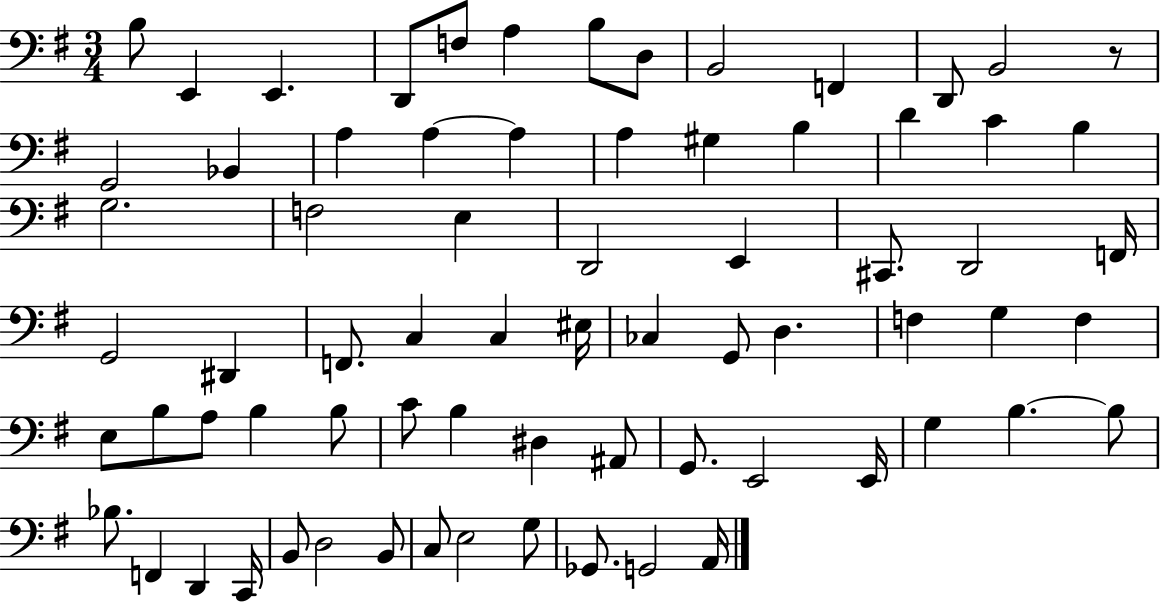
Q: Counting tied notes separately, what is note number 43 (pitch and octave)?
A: F3